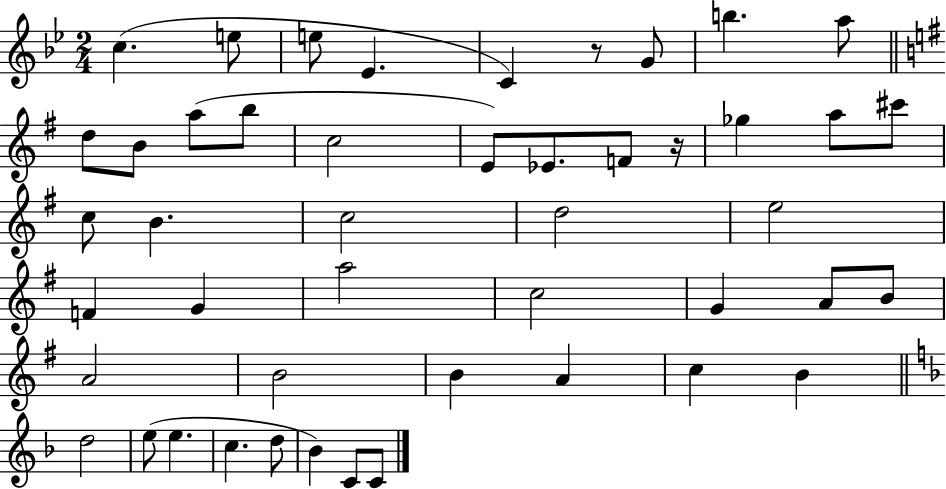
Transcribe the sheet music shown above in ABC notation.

X:1
T:
M:2/4
L:1/8
K:Bb
(c3 =e | =e _E3 | C2) z G | =b3 a ||
K:G
d B (a b | c4 | E) _E3/2 =F z/2 | _g2 a ^c' |
c B3 | c4 | d4 | e4 |
=F2 G2 | a4 | c4 | G2 A B |
A4 | B4 | B2 A2 | c2 B2 ||
K:F
d4 | (e e3 | c3 d | B2) C C |]